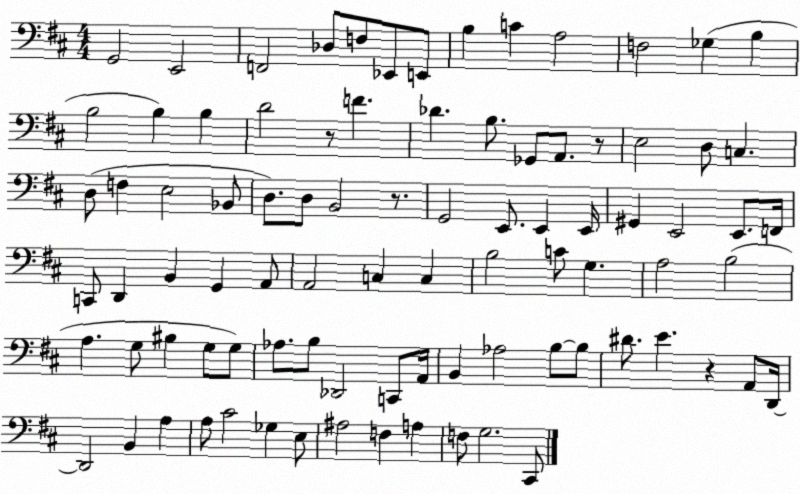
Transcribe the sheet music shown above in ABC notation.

X:1
T:
M:4/4
L:1/8
K:D clef=bass
G,,4 E,,4 | =F,,4 _D, =F, _E,, =E,, | B,2 =C2 A,4 | =F,4 (_G,2 B,2 |
B,4 B,2) B,2 | D4 z =F3 | _D3 B,3/2 _G,, A,,3/2 z | E,4 D, =C,3 |
(D, =F,2 E,4 _B,, | D,3/2) D, B,,4 z3/2 | G,,4 E,,3/2 E,,2 E,,/2 | ^G,,2 E,,4 E,,3/2 =F,,/2 |
=C,, D,,2 B,,2 G,,2 A,, | A,,4 =C,2 =C,2 | B,4 =C G,3 | A,4 (B,4 |
A,3 G, ^B,2 G, G,) | _A,3/2 B, _D,,4 =C,, =A,,/2 | B,,2 _A,4 B,- B, | ^D3/2 E3 z2 A,, =D,,/2- |
D,,4 B,,2 A,2 | A, C4 _G,2 E, | ^A,4 =F,2 =A,2 | =F, G,6 C,, |]